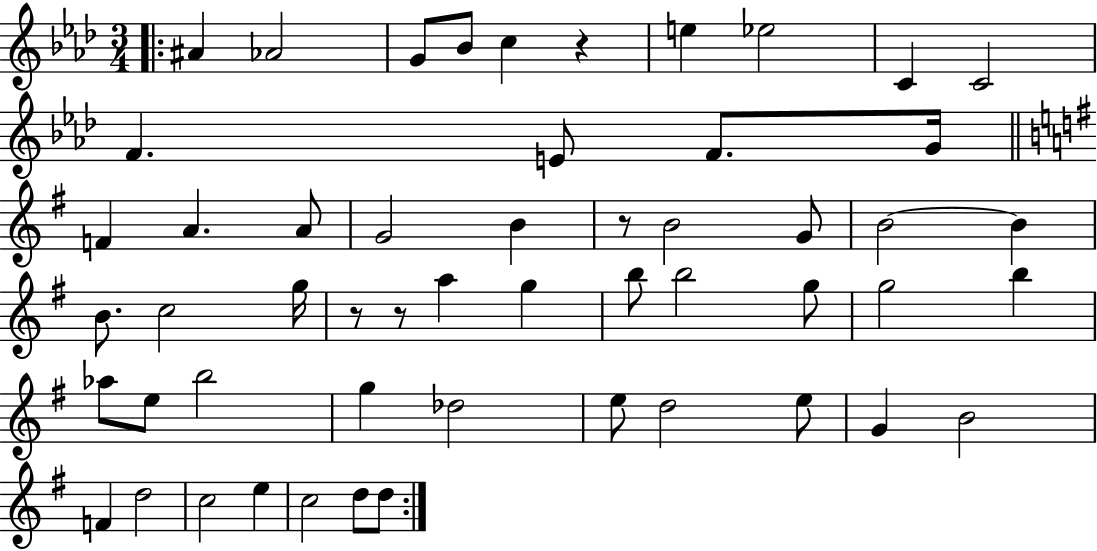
X:1
T:
M:3/4
L:1/8
K:Ab
|: ^A2 _A4 | G B c2 z2 | =e2 _e4 | C2 C4 |
F3 =E F3/2 G/2 ||
K:Em
=F2 A3 A | G4 B2 | z B4 G | B4- B2 |
B3/2 c4 g/2 | z z a2 g2 | b b4 g | g4 b2 |
_a e b4 | g2 _d4 | e d4 e | G2 B4 |
=F2 d4 | c4 e2 | c4 d d :|